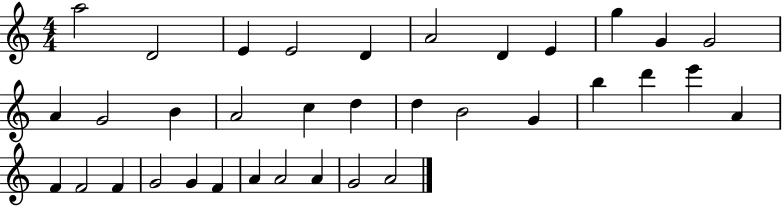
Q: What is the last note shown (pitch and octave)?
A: A4